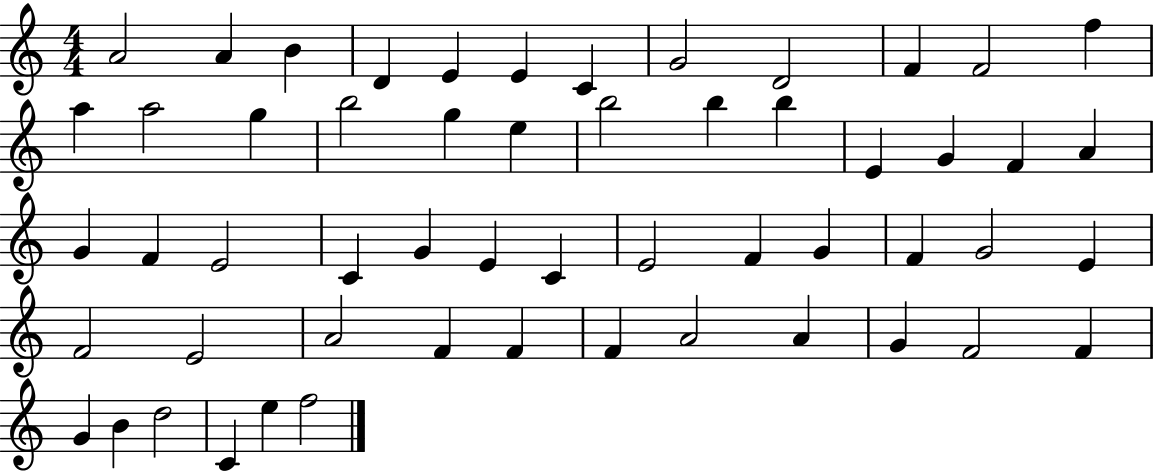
{
  \clef treble
  \numericTimeSignature
  \time 4/4
  \key c \major
  a'2 a'4 b'4 | d'4 e'4 e'4 c'4 | g'2 d'2 | f'4 f'2 f''4 | \break a''4 a''2 g''4 | b''2 g''4 e''4 | b''2 b''4 b''4 | e'4 g'4 f'4 a'4 | \break g'4 f'4 e'2 | c'4 g'4 e'4 c'4 | e'2 f'4 g'4 | f'4 g'2 e'4 | \break f'2 e'2 | a'2 f'4 f'4 | f'4 a'2 a'4 | g'4 f'2 f'4 | \break g'4 b'4 d''2 | c'4 e''4 f''2 | \bar "|."
}